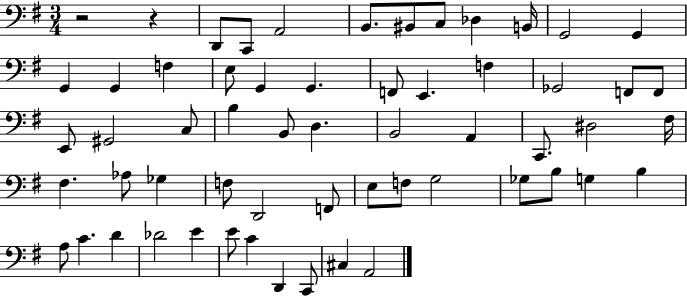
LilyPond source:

{
  \clef bass
  \numericTimeSignature
  \time 3/4
  \key g \major
  r2 r4 | d,8 c,8 a,2 | b,8. bis,8 c8 des4 b,16 | g,2 g,4 | \break g,4 g,4 f4 | e8 g,4 g,4. | f,8 e,4. f4 | ges,2 f,8 f,8 | \break e,8 gis,2 c8 | b4 b,8 d4. | b,2 a,4 | c,8. dis2 fis16 | \break fis4. aes8 ges4 | f8 d,2 f,8 | e8 f8 g2 | ges8 b8 g4 b4 | \break a8 c'4. d'4 | des'2 e'4 | e'8 c'4 d,4 c,8 | cis4 a,2 | \break \bar "|."
}